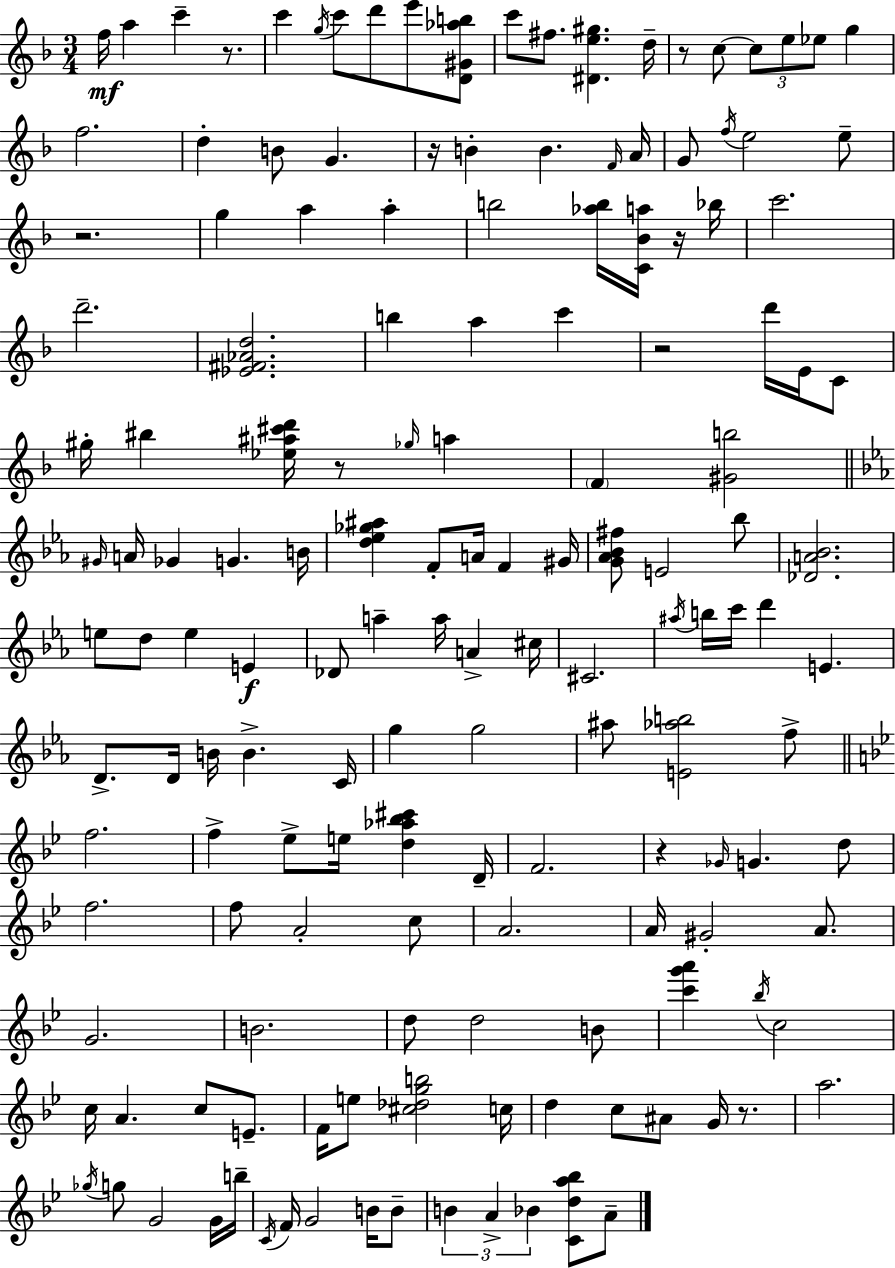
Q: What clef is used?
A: treble